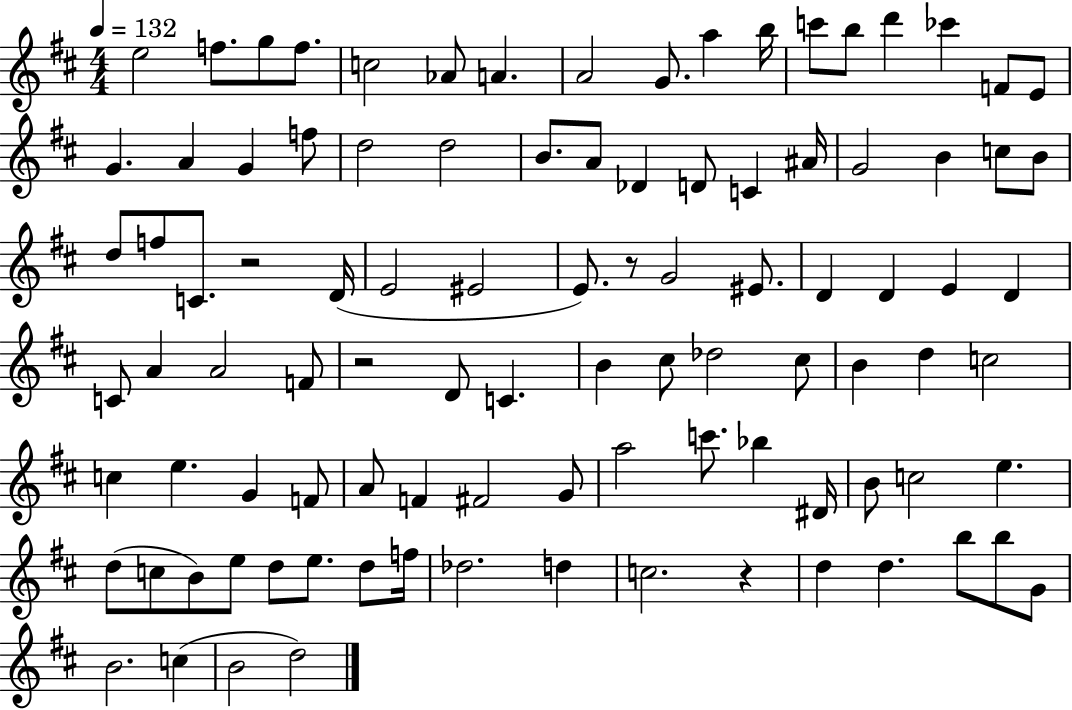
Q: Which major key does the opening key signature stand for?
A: D major